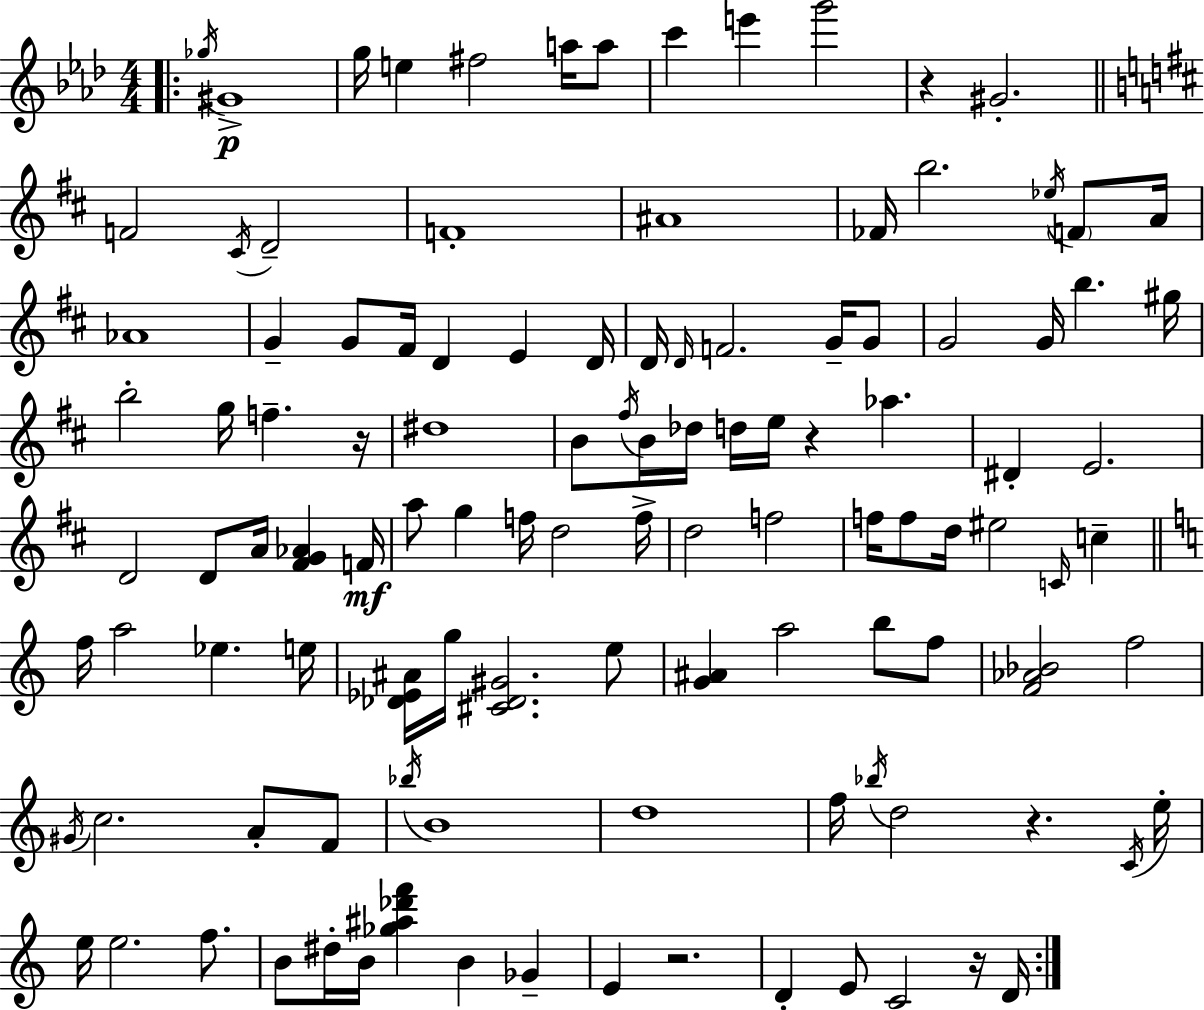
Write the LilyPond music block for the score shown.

{
  \clef treble
  \numericTimeSignature
  \time 4/4
  \key f \minor
  \repeat volta 2 { \bar ".|:" \acciaccatura { ges''16 }\p gis'1-> | g''16 e''4 fis''2 a''16 a''8 | c'''4 e'''4 g'''2 | r4 gis'2.-. | \break \bar "||" \break \key b \minor f'2 \acciaccatura { cis'16 } d'2-- | f'1-. | ais'1 | fes'16 b''2. \acciaccatura { ees''16 } \parenthesize f'8 a'16 | \break aes'1 | g'4-- g'8 fis'16 d'4 e'4 d'16 | d'16 \grace { d'16 } f'2. g'16-- g'8 | g'2 g'16 b''4. gis''16 | \break b''2-. g''16 f''4.-- r16 | dis''1 | b'8 \acciaccatura { fis''16 } b'16 des''16 d''16 e''16 r4 aes''4. | dis'4-. e'2. | \break d'2 d'8 a'16 <fis' g' aes'>4 f'16\mf | a''8 g''4 f''16 d''2 f''16-> | d''2 f''2 | f''16 f''8 d''16 eis''2 \grace { c'16 } c''4-- | \break \bar "||" \break \key a \minor f''16 a''2 ees''4. e''16 | <des' ees' ais'>16 g''16 <cis' des' gis'>2. e''8 | <g' ais'>4 a''2 b''8 f''8 | <f' aes' bes'>2 f''2 | \break \acciaccatura { gis'16 } c''2. a'8-. f'8 | \acciaccatura { bes''16 } b'1 | d''1 | f''16 \acciaccatura { bes''16 } d''2 r4. \acciaccatura { c'16 } e''16-. | \break e''16 e''2. f''8. | b'8 dis''16-. b'16 <ges'' ais'' des''' f'''>4 b'4 ges'4-- | e'4 r2. | d'4-. e'8 c'2 r16 d'16 | \break }
}